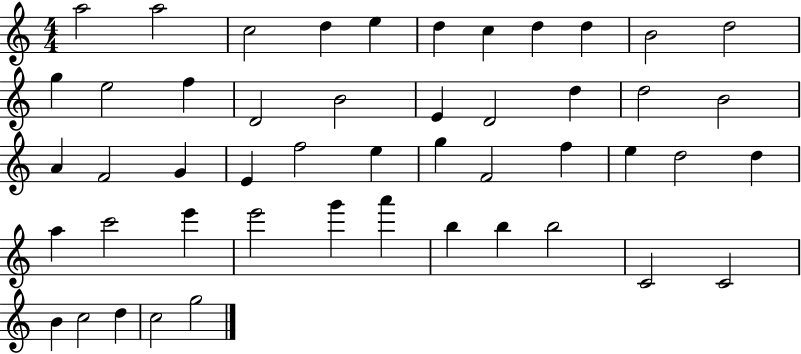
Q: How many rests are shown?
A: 0